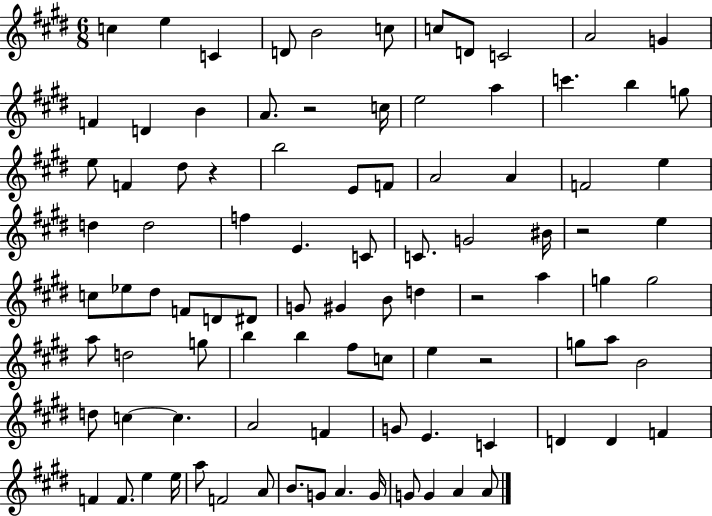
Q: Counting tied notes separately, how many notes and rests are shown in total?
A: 95